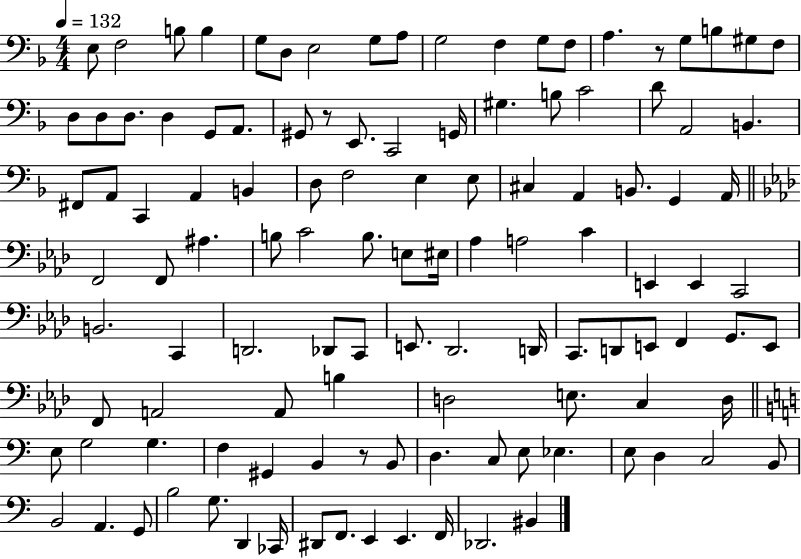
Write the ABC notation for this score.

X:1
T:
M:4/4
L:1/8
Q:1/4=132
K:F clef=bass
E, F,4 =B, =B,2 | G, D, E,4 G, A, | G,4 F,2 G, F, | A,3 z G, =B, ^G, F, |
D, D, D,3/2 D,2 G,, A,,3/2 | ^G,, z E,,3/2 C,,4 =G,,/2 | ^G,3 =B, C4 | D A,,4 =B,,3 |
^F,, A,, C,,2 A,,2 =B,,2 | D, F,4 E,2 E, | ^C,2 A,,2 =B,,3/2 G,,2 A,,/2 ||
K:Fm clef=bass
F,,4 F,, ^A,3 | =B, C4 =B,3/2 =E, ^E,/2 | A,2 =A,4 C2 | =E,,2 =E,,2 C,,4 |
=B,,6 C,,2 | =D,,6 _D,, C,, | =E,,3/2 D,,6 =D,,/2 | C,,3/2 =D,, =E,, F,,2 G,,3/2 =E,, |
F,, =A,,4 =A,, =B,2 | =D,4 =E,3/2 C,2 =D,/2 ||
K:Am clef=bass
E, G,4 G,3 | F,2 ^G,,2 B,,2 z B,, | D,3 C, E, _E,3 | E, D,2 C,4 B,, |
B,,4 A,,3 G,, | B,4 G,3/2 D,,2 _C,,/2 | ^D,, F,,3/2 E,,2 E,,3 F,,/2 | _D,,6 ^B,,2 |]